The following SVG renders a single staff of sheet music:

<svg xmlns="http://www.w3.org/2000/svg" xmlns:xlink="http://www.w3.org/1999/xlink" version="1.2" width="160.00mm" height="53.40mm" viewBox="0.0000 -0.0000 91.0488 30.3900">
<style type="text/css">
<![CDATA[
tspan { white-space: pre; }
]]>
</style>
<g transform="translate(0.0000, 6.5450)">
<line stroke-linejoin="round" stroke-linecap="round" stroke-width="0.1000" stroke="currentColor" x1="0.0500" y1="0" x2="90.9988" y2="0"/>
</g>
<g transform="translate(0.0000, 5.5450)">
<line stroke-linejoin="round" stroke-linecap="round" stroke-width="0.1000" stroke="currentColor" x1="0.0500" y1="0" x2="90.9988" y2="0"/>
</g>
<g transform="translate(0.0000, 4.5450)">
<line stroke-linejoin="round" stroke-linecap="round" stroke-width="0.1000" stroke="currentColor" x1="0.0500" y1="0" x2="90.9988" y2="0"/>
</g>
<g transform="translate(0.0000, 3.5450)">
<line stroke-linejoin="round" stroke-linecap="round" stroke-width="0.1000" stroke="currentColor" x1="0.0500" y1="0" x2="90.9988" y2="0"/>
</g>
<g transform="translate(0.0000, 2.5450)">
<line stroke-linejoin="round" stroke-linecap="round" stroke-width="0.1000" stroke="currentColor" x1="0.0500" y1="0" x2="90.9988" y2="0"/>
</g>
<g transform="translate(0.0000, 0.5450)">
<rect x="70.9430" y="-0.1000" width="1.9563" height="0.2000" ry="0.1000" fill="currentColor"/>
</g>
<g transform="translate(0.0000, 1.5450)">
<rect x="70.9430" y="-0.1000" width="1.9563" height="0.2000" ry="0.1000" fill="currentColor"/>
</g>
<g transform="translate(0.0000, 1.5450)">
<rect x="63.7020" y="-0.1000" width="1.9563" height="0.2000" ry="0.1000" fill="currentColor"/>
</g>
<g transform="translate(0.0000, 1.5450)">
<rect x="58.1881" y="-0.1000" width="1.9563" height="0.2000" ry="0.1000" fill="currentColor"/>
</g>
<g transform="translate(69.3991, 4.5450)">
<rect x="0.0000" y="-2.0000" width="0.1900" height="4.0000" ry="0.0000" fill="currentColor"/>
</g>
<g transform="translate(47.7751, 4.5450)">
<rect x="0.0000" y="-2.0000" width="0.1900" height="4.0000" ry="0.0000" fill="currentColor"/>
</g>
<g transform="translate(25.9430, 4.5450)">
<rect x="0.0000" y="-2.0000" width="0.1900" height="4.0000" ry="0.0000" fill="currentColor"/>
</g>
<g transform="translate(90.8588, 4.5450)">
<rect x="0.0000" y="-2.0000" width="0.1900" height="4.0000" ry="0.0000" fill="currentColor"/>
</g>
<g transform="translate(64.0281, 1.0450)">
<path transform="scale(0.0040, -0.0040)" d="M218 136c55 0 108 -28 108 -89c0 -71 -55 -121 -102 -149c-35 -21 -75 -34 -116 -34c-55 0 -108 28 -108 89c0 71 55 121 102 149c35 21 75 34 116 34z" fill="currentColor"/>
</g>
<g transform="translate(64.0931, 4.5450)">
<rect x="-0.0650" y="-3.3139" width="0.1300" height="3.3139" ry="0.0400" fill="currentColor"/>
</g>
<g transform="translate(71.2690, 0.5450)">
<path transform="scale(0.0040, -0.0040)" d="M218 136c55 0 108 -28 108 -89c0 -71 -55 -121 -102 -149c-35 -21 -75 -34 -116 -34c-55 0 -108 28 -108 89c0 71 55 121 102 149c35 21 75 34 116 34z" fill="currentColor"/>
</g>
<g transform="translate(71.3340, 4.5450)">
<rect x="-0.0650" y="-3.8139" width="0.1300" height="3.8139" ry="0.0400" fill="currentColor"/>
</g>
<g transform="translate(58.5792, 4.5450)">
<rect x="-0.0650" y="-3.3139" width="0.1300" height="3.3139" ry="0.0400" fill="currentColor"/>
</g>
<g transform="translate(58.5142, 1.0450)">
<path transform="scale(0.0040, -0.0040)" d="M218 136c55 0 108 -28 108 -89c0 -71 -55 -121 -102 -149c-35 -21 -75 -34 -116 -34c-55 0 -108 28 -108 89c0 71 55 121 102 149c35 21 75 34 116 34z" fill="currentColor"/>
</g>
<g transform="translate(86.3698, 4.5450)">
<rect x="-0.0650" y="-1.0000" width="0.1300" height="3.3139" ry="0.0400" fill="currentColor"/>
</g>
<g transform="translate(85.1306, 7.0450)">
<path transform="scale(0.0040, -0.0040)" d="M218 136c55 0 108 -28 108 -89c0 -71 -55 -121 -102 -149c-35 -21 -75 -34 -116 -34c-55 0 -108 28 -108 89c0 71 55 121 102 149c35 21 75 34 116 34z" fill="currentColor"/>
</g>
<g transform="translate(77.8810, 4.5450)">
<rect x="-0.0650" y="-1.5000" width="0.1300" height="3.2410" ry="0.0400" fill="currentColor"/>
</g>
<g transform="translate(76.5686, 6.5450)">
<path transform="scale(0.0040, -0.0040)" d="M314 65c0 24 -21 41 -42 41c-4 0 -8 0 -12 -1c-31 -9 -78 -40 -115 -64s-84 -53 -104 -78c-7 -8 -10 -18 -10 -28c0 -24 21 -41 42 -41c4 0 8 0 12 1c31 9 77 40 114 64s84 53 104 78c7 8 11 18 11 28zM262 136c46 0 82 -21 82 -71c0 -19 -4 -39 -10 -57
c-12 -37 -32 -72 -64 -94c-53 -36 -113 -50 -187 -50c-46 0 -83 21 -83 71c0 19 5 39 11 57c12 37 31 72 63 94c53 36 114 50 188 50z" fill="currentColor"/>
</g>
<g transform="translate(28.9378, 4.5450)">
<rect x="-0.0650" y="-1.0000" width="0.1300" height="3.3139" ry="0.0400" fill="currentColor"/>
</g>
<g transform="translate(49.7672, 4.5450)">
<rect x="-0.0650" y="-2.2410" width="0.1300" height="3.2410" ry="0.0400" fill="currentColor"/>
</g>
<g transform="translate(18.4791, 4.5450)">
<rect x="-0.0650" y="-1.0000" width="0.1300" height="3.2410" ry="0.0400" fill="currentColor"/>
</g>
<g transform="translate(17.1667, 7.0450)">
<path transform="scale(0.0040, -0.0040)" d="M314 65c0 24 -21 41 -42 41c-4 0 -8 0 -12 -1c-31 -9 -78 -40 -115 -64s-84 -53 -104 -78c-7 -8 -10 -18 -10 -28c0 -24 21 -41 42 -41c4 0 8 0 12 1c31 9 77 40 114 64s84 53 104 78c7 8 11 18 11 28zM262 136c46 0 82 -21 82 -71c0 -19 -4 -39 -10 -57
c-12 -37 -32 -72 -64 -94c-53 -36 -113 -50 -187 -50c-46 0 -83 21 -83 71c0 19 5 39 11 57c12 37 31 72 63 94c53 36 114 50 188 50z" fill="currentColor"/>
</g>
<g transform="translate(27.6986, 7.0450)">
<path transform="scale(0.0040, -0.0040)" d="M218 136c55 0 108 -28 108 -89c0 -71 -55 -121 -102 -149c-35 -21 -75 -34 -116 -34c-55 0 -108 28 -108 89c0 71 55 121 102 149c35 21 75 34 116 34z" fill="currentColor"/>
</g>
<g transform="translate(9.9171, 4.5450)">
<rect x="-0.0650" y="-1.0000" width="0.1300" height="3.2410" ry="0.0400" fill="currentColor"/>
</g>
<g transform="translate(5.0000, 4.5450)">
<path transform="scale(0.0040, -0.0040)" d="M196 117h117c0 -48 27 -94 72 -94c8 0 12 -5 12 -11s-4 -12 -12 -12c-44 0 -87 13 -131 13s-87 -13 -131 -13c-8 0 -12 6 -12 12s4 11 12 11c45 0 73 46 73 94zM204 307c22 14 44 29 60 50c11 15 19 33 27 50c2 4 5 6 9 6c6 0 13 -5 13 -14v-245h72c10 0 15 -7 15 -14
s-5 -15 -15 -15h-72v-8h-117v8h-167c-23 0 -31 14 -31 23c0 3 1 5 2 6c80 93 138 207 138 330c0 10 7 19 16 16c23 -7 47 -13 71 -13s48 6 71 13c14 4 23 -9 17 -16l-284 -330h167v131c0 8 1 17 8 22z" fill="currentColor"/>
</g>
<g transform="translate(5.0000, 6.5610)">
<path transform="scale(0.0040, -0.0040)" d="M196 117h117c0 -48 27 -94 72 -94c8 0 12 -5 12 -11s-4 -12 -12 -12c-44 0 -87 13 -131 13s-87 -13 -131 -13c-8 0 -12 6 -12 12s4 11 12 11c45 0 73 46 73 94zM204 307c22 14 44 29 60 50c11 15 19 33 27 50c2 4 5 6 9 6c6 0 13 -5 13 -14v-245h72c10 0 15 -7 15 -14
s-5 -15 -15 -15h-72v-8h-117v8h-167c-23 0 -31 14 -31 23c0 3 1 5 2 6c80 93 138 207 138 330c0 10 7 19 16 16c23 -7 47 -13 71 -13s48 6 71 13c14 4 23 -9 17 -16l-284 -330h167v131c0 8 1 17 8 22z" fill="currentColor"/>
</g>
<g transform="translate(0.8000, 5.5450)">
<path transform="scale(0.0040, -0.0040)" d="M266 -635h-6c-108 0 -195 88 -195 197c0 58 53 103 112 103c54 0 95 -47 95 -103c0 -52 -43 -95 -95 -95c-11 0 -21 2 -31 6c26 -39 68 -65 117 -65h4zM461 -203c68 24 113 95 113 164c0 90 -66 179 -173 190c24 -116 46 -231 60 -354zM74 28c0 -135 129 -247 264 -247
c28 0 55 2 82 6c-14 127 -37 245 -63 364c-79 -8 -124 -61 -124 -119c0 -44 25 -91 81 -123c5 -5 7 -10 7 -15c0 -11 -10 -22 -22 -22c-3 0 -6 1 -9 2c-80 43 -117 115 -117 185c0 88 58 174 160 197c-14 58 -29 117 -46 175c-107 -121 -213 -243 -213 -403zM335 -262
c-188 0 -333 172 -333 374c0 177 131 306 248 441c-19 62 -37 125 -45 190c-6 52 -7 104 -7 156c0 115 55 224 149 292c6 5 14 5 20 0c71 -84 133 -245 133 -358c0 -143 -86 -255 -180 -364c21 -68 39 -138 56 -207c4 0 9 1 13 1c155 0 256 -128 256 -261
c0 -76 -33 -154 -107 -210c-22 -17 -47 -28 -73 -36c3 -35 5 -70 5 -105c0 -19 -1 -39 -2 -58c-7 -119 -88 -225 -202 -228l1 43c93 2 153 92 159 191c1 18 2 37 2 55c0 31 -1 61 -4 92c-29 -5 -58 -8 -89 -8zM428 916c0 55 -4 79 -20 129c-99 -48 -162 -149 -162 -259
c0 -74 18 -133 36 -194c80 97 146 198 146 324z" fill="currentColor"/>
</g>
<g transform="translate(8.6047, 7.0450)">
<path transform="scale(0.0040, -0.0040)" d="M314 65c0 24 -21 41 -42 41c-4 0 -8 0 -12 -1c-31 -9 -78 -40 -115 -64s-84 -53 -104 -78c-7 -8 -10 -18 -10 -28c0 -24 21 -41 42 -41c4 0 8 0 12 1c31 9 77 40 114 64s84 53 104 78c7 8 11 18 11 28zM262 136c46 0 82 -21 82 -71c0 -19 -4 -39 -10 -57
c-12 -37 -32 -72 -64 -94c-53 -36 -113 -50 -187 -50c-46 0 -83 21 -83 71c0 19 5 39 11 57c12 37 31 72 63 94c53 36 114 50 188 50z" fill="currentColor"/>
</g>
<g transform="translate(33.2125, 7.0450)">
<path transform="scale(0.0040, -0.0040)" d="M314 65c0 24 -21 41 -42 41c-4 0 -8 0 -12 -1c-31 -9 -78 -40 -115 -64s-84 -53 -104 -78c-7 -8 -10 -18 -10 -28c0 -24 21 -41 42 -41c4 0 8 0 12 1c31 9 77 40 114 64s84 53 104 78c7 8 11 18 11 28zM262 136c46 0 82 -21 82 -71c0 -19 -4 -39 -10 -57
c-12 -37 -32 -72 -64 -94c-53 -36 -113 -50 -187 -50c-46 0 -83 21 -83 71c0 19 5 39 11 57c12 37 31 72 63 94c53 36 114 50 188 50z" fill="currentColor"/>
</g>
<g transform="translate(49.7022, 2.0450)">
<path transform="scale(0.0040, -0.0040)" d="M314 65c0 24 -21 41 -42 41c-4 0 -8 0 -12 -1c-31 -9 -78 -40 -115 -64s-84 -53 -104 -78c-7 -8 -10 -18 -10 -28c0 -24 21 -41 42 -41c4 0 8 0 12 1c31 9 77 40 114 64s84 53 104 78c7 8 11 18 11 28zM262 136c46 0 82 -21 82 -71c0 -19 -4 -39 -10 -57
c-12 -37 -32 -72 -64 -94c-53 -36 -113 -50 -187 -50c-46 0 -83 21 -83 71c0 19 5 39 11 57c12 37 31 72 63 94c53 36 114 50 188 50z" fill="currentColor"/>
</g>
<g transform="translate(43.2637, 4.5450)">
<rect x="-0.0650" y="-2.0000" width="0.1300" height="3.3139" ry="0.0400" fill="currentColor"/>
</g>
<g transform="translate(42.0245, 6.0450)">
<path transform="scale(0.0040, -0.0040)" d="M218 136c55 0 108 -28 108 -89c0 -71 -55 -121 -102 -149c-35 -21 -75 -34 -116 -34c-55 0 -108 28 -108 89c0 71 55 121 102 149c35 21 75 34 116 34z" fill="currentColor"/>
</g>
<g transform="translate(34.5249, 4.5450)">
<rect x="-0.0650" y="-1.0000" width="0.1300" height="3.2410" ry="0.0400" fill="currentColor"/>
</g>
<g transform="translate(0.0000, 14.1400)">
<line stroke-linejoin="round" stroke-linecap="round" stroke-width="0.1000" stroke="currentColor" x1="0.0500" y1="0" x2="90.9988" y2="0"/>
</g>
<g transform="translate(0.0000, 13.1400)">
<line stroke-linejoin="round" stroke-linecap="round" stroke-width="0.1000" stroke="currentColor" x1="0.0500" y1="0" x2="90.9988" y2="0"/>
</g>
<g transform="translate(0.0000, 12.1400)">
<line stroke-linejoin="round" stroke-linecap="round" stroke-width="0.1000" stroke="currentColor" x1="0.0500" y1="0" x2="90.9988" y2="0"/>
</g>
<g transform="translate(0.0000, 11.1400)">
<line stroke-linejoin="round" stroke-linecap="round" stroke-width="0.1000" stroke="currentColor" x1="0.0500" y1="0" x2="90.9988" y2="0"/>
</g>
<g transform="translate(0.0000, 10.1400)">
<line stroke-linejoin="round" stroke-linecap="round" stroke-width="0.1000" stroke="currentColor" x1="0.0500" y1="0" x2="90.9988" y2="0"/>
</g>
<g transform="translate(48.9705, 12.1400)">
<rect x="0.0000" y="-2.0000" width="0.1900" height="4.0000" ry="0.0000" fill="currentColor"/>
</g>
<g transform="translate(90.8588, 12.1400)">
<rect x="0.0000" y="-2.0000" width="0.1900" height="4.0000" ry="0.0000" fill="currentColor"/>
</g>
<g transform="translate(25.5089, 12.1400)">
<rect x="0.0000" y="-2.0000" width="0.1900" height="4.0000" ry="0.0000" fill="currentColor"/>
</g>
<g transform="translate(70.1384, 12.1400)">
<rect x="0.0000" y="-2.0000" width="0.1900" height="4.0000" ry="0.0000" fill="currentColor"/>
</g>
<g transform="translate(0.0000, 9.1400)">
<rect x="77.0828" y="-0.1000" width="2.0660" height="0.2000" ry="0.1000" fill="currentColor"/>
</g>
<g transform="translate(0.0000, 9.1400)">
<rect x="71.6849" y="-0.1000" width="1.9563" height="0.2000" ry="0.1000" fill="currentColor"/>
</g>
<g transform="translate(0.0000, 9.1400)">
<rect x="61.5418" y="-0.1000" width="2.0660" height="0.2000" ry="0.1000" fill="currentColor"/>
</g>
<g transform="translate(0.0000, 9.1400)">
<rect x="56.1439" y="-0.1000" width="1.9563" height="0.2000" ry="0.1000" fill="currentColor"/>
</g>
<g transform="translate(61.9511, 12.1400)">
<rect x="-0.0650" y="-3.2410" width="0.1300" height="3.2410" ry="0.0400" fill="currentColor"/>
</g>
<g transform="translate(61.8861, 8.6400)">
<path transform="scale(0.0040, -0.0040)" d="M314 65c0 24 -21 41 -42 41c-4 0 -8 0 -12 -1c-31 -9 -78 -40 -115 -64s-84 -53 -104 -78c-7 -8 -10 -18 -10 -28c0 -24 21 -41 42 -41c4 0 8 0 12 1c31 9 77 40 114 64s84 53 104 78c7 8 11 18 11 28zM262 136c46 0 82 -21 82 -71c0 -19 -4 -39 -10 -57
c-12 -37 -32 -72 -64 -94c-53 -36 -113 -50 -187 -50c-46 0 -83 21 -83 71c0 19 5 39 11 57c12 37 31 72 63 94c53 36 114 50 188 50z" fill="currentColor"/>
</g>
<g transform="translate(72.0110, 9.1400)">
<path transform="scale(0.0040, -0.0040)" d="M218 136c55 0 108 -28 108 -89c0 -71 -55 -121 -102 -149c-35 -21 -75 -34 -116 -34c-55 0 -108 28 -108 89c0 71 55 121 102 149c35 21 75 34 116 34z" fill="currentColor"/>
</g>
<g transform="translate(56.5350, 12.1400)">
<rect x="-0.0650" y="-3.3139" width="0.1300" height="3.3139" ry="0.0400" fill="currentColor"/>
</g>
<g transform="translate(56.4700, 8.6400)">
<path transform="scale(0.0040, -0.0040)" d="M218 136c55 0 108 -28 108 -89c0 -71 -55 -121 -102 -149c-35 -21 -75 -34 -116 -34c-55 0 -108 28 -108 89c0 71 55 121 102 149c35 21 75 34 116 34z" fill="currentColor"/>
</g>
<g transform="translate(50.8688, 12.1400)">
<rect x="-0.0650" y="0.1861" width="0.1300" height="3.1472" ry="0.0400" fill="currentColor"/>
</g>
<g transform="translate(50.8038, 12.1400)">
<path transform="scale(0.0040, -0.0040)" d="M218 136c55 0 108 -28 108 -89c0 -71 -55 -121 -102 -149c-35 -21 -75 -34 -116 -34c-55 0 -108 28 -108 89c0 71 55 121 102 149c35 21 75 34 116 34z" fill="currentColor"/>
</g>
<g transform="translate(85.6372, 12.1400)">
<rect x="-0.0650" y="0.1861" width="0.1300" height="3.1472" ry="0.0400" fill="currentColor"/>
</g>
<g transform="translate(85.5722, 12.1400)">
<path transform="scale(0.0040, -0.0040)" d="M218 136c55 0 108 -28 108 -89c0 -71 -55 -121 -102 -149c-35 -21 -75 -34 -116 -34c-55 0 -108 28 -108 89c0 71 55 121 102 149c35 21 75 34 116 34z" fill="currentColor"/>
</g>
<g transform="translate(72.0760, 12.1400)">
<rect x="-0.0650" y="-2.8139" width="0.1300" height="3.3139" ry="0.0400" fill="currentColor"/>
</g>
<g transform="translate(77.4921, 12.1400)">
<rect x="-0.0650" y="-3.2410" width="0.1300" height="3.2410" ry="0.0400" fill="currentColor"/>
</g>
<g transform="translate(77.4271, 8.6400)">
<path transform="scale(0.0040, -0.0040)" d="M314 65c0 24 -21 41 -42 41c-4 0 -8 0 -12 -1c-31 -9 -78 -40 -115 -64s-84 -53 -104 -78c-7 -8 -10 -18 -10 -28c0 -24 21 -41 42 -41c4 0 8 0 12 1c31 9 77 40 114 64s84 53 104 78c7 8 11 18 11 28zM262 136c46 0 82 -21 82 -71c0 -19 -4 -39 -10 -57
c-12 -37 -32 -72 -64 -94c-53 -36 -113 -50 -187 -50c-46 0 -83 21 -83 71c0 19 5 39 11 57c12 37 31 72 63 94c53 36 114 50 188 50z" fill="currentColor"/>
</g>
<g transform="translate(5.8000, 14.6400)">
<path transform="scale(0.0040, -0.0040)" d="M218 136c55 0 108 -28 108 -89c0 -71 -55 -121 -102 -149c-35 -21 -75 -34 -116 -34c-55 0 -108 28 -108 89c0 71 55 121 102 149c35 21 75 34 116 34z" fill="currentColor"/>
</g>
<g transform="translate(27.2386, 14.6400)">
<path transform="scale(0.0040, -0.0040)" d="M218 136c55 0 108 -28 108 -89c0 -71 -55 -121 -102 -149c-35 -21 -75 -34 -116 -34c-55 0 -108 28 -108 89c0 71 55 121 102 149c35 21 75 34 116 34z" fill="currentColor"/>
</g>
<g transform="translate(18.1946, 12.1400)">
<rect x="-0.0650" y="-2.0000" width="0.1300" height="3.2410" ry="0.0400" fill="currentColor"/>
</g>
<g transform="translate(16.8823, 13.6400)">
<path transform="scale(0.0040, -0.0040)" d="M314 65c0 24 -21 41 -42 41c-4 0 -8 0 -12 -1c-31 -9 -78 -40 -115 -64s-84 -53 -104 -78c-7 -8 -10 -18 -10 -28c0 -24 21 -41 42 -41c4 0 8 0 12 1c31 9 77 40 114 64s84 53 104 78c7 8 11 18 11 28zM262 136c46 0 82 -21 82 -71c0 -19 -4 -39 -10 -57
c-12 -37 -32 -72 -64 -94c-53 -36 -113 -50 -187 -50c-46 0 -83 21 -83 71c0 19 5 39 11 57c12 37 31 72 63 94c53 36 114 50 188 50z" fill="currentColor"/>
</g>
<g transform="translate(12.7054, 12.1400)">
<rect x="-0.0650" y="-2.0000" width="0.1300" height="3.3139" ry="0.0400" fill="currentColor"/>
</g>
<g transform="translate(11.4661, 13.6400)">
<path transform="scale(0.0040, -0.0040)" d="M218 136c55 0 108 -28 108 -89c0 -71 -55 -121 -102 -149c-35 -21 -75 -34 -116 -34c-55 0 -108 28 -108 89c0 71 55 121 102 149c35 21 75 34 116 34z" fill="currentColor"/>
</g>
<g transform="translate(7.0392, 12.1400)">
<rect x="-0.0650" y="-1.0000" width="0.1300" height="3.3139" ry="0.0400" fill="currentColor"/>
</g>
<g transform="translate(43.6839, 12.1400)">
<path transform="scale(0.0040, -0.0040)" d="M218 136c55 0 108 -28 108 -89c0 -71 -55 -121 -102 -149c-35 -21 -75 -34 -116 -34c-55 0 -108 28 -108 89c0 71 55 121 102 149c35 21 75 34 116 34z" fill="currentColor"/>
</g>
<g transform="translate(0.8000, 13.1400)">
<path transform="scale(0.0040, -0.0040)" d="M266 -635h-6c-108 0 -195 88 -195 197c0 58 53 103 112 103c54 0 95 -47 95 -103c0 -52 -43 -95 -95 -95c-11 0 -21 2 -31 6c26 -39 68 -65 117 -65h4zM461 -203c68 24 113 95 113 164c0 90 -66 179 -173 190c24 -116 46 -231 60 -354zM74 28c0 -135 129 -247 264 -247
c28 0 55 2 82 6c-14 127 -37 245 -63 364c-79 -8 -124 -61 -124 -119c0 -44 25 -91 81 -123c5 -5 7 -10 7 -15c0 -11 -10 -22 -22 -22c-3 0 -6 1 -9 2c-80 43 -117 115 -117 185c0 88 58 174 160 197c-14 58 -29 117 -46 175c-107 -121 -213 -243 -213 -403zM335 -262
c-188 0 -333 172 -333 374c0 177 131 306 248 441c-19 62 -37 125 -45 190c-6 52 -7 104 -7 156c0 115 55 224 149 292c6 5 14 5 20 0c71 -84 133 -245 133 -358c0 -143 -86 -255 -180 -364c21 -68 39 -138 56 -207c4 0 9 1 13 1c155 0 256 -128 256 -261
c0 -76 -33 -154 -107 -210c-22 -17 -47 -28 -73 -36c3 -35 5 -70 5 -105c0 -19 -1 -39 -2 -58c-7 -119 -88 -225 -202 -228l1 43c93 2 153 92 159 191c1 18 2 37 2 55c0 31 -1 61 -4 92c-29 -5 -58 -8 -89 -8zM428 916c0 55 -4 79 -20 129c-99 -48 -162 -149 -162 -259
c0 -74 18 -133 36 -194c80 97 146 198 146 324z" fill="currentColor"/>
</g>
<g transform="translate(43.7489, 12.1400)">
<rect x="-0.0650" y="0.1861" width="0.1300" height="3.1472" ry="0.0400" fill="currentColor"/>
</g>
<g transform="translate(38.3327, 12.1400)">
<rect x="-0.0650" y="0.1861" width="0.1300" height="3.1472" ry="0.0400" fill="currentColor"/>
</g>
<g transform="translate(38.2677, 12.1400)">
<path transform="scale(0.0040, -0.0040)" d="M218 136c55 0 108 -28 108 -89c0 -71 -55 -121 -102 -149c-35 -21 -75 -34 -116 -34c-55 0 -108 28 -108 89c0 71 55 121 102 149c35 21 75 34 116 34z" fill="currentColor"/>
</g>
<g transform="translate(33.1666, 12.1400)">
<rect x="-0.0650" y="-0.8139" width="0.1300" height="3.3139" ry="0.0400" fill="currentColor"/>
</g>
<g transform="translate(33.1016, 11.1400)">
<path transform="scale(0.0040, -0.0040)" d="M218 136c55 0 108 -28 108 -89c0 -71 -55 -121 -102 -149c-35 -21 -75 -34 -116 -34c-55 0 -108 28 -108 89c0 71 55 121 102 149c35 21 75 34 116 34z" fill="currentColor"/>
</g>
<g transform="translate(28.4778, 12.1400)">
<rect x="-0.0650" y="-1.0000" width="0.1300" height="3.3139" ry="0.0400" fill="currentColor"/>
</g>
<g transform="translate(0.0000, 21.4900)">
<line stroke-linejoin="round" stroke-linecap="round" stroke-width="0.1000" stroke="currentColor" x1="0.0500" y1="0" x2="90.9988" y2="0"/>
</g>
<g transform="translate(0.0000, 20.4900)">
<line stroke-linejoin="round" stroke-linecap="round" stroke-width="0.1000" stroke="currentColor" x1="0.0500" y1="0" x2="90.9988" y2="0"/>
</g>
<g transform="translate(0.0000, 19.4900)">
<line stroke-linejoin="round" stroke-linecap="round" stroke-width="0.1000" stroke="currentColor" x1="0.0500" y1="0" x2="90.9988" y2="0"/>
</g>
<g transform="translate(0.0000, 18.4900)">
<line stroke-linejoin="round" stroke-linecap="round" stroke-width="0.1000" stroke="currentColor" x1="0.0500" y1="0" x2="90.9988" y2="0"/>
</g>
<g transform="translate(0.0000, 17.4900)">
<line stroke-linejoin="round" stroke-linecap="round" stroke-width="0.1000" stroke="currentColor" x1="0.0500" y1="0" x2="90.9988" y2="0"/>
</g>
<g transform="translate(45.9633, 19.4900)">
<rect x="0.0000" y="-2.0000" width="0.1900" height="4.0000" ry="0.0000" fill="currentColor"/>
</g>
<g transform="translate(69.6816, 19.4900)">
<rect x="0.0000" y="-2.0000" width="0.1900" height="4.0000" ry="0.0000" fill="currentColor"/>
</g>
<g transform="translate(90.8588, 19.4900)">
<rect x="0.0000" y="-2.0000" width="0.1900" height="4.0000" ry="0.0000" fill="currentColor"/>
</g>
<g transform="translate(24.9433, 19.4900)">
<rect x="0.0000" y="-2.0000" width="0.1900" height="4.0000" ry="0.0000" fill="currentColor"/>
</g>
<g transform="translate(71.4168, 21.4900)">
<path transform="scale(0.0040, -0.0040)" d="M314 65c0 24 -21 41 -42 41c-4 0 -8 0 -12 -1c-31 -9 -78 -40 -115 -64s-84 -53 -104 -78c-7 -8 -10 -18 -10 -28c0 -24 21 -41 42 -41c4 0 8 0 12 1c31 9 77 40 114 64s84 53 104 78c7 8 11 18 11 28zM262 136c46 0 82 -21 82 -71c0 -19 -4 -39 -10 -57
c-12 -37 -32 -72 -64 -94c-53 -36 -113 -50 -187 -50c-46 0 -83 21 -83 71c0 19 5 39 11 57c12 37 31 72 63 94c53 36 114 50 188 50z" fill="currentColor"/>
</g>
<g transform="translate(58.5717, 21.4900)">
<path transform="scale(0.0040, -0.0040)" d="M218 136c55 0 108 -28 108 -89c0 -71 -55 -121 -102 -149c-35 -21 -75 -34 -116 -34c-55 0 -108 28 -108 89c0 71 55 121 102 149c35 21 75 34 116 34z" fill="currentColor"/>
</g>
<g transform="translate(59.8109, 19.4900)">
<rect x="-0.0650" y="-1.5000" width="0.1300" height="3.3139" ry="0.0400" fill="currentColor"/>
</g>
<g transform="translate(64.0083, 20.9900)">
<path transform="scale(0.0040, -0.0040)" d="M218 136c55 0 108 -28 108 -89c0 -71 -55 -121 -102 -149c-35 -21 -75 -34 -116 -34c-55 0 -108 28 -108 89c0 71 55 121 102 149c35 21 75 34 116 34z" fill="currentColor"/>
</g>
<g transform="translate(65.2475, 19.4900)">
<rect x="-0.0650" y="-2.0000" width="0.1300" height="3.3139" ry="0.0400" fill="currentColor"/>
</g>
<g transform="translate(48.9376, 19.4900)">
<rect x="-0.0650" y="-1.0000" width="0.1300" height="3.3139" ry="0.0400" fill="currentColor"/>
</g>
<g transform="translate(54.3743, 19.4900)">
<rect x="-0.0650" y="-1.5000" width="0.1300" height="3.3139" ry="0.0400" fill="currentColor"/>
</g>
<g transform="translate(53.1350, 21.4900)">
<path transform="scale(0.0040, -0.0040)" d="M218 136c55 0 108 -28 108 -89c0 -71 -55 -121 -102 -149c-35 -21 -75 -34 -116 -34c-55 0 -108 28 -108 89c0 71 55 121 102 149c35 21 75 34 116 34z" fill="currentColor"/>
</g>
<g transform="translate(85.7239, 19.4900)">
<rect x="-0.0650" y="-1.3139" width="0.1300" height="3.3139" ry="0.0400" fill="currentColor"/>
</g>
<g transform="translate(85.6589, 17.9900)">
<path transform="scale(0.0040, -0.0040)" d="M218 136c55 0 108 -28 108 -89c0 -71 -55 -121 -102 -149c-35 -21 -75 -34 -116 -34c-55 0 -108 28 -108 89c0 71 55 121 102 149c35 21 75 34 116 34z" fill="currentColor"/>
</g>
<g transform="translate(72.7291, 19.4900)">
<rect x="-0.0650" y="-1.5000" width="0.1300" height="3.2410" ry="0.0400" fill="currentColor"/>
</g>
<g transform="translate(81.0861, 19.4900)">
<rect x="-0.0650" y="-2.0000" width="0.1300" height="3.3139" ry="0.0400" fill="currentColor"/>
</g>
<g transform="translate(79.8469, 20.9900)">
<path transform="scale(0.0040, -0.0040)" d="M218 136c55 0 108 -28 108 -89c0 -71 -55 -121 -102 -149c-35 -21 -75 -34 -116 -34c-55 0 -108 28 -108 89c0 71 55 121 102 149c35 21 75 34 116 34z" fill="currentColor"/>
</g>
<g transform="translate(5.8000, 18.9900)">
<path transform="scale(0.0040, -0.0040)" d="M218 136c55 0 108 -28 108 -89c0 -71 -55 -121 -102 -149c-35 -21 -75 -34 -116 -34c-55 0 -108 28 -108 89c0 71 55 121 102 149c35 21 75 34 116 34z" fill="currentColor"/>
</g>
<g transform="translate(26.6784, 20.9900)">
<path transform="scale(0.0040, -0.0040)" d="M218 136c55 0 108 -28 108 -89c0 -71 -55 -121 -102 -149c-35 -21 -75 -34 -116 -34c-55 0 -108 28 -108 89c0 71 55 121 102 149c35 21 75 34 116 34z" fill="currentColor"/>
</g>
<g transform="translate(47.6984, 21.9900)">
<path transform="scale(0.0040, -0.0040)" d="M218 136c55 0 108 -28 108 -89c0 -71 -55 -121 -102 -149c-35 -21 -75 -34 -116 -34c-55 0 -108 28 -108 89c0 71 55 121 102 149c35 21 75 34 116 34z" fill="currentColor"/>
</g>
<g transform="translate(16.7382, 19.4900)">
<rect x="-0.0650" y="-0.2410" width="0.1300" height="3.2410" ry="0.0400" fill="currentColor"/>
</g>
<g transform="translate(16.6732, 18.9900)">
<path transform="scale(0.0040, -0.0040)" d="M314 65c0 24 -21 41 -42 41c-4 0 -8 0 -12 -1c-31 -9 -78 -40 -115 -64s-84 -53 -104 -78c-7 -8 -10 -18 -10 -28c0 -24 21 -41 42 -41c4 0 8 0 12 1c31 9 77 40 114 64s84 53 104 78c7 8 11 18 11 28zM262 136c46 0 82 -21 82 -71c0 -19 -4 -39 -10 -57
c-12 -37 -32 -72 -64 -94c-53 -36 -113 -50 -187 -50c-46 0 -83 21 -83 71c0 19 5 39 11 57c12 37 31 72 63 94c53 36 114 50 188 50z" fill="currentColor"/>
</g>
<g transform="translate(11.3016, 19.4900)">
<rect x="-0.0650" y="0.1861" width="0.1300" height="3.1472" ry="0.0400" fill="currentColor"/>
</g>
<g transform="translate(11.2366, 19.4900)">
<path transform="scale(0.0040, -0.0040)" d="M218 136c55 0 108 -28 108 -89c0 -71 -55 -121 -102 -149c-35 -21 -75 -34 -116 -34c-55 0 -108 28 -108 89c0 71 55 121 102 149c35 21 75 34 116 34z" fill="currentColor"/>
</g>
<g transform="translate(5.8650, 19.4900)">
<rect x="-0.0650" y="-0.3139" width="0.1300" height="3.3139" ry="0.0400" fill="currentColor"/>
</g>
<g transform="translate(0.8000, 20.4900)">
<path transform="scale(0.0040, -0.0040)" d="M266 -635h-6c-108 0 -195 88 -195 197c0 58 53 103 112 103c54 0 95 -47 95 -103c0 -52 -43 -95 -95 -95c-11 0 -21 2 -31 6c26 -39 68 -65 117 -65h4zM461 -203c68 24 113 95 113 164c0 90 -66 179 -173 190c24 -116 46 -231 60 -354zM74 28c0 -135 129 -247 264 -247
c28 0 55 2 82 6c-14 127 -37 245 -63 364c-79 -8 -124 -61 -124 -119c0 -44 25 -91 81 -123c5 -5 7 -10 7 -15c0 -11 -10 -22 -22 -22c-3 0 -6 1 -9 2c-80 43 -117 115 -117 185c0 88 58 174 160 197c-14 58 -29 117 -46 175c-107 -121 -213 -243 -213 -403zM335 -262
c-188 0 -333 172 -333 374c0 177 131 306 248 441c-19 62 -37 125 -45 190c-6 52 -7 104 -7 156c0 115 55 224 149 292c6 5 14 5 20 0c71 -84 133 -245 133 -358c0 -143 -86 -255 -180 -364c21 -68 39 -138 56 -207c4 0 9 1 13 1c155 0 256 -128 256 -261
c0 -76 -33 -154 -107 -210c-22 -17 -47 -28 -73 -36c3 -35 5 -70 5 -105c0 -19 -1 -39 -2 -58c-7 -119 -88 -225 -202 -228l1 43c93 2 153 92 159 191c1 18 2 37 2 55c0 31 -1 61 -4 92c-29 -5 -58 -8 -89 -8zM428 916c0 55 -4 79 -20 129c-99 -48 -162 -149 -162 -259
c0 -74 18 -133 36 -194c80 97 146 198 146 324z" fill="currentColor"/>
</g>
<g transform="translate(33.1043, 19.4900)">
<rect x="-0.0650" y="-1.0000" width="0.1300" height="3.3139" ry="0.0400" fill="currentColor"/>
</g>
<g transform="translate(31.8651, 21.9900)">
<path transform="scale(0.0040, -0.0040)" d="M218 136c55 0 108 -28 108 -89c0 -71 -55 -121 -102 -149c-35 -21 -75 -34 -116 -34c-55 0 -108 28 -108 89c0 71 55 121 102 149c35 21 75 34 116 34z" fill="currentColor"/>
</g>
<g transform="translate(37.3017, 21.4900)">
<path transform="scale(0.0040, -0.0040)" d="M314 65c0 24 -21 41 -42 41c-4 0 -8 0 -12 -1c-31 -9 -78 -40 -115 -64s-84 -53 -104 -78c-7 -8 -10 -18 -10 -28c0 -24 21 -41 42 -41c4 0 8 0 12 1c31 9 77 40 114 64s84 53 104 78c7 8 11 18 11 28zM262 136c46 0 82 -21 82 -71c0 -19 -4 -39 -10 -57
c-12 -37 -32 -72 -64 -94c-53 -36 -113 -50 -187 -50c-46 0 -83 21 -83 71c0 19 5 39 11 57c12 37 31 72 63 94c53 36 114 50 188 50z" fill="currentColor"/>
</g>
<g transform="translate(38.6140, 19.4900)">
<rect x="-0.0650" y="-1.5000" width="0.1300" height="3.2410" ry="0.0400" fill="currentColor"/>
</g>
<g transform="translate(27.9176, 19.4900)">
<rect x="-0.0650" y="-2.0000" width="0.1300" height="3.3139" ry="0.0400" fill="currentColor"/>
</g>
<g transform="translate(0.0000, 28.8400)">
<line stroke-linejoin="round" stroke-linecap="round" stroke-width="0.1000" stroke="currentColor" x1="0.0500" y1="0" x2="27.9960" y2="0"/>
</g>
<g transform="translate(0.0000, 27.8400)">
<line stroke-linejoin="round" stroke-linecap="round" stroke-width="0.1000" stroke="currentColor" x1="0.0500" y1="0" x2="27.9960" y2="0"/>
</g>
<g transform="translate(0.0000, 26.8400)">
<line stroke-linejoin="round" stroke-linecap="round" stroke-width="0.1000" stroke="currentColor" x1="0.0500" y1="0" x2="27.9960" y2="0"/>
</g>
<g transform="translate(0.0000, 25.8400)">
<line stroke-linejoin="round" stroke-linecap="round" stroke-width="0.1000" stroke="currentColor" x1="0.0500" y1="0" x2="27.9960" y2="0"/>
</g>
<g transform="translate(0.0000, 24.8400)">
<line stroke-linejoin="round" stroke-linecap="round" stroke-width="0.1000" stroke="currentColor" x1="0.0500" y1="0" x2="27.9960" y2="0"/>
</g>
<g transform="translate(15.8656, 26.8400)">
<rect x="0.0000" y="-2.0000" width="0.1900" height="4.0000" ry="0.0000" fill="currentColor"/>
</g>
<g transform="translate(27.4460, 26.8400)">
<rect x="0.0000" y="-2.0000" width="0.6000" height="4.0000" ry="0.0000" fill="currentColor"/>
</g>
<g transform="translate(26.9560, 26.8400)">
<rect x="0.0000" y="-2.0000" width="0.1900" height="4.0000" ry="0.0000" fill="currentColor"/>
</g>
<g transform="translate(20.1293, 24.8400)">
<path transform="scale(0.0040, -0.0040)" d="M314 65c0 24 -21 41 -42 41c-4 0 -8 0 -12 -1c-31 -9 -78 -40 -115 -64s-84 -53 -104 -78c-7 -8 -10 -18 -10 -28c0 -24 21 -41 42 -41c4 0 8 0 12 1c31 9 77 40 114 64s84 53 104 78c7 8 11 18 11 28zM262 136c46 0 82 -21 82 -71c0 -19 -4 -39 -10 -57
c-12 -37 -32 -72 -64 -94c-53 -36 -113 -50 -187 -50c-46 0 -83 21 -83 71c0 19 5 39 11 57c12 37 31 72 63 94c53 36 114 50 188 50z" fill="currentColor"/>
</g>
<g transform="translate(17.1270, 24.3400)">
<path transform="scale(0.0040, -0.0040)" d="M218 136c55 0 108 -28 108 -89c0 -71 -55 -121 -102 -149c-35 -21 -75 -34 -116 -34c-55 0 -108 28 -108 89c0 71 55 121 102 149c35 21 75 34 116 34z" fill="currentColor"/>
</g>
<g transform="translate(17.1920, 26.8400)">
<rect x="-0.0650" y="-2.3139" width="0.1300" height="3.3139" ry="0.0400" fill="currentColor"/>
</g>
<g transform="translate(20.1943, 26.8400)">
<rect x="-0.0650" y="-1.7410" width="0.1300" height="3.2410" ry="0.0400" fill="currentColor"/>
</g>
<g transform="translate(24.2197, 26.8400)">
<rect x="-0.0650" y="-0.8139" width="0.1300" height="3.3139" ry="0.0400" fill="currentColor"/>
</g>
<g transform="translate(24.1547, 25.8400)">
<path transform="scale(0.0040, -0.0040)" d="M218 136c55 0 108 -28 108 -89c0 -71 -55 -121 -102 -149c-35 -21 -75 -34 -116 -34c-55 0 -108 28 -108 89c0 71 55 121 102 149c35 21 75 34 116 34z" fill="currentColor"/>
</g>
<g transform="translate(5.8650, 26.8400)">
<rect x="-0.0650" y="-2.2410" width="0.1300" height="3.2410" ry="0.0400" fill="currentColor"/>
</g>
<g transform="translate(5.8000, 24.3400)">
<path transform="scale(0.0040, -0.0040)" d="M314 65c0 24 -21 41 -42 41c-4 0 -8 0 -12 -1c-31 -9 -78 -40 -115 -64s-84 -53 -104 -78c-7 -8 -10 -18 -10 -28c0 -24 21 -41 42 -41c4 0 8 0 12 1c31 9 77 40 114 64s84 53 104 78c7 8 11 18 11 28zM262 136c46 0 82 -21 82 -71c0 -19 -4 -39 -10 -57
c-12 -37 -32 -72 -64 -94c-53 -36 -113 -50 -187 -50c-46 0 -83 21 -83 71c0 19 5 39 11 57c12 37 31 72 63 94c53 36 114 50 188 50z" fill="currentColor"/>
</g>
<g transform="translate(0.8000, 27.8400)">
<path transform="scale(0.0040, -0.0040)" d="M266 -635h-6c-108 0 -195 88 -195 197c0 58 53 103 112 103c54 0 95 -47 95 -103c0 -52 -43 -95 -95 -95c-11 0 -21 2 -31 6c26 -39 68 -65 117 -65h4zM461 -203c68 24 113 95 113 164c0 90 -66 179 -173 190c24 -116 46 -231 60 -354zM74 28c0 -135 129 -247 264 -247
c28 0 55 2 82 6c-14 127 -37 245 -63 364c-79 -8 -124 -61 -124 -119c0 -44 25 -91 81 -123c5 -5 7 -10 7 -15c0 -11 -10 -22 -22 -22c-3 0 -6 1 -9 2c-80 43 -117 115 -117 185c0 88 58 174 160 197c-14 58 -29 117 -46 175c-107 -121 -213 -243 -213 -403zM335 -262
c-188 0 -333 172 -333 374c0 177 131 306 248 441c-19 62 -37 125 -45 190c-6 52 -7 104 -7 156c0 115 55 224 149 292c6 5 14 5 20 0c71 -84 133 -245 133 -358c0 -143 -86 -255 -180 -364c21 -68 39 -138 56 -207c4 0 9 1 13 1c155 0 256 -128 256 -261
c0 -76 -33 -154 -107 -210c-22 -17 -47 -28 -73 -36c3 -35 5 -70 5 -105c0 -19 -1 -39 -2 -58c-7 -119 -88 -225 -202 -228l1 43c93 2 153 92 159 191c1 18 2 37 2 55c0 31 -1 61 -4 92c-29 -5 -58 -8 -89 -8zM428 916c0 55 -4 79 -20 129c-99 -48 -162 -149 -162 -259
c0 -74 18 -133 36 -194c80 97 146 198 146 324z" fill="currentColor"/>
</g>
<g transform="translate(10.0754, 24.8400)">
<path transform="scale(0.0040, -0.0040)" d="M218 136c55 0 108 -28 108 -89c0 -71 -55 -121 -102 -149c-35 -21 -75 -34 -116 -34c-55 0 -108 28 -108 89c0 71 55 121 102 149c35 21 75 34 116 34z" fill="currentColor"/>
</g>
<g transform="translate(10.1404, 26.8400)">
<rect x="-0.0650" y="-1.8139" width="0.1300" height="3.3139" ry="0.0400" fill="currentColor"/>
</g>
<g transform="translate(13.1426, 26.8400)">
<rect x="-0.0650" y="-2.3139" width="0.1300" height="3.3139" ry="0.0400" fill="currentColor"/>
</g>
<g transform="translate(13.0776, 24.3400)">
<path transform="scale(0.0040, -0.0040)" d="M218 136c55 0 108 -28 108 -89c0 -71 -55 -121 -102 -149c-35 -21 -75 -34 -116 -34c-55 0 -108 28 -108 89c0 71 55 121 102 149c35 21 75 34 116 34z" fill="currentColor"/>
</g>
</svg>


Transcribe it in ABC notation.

X:1
T:
M:4/4
L:1/8
K:C
D4 D4 | D2 D4 F2 | g4 b2 b2 | c'2 E4 D2 |
D2 F2 F4 | D2 d2 B2 B2 | B2 b2 b4 | a2 b4 B2 |
c2 B2 c4 | F2 D2 E4 | D2 E2 E2 F2 | E4 F2 e2 |
g4 f2 g2 | g2 f4 d2 |]